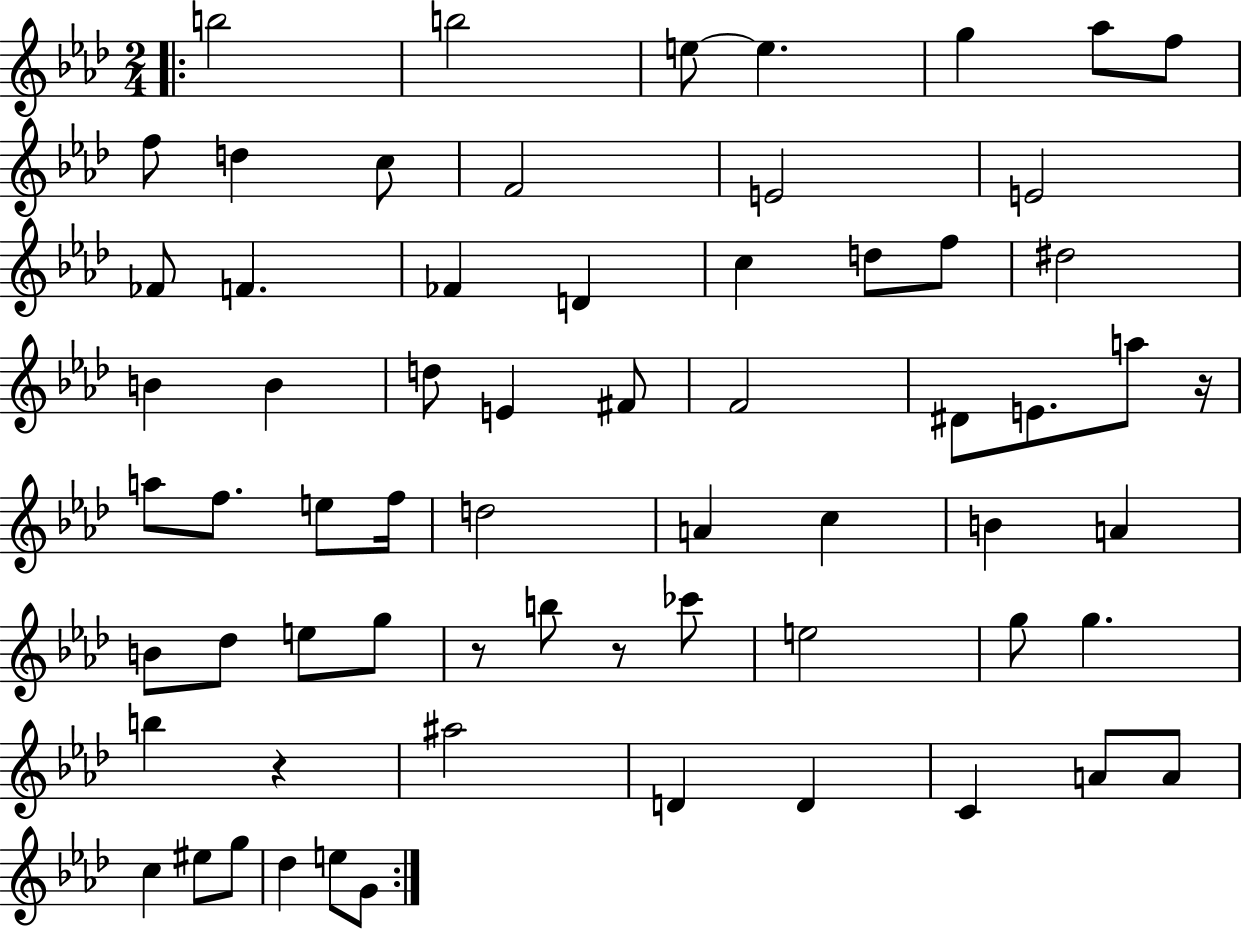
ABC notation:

X:1
T:
M:2/4
L:1/8
K:Ab
|: =b4 | =b4 | =e- =e3 | g2 a f |
f =d2 c | F4 | =E4 | =E4 |
_F =F3 | _F2 =D2 | c2 =d f | ^d4 |
=B2 =B2 | =d =E2 ^F | F4 | ^D =E3/2 =a z/2 |
=a f3/2 =e f/2 | =d4 | =A2 c2 | =B2 =A2 |
=B d =e g | z =b z _c' | =e4 | g g3 |
=b2 z2 | ^a4 | =D2 =D2 | C2 =A =A |
c2 ^e g | d2 =e G :|